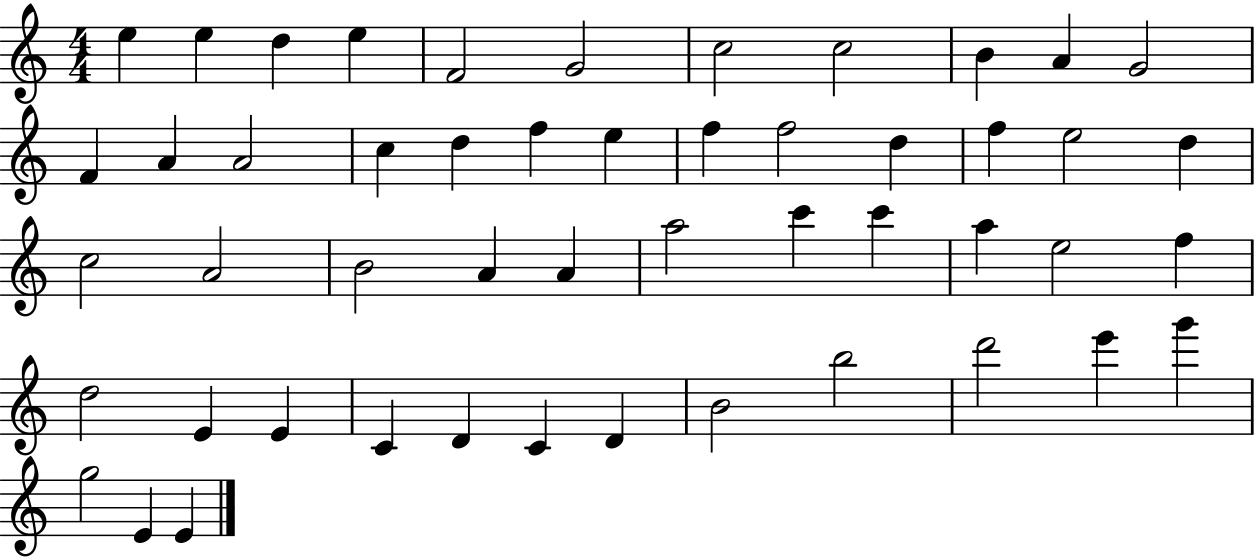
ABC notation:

X:1
T:
M:4/4
L:1/8
K:C
e2 e2 d2 e2 | F4 G4 | c4 c4 | B2 A2 G4 |
F2 A2 A4 | c2 d2 f2 e2 | f2 f4 d2 | f2 e4 d2 |
c4 A4 | B4 A2 A2 | a4 c'2 c'2 | a2 e4 f2 |
d4 E2 E2 | C2 D2 C2 D2 | B4 b4 | d'4 e'2 g'2 |
g4 E2 E2 |]